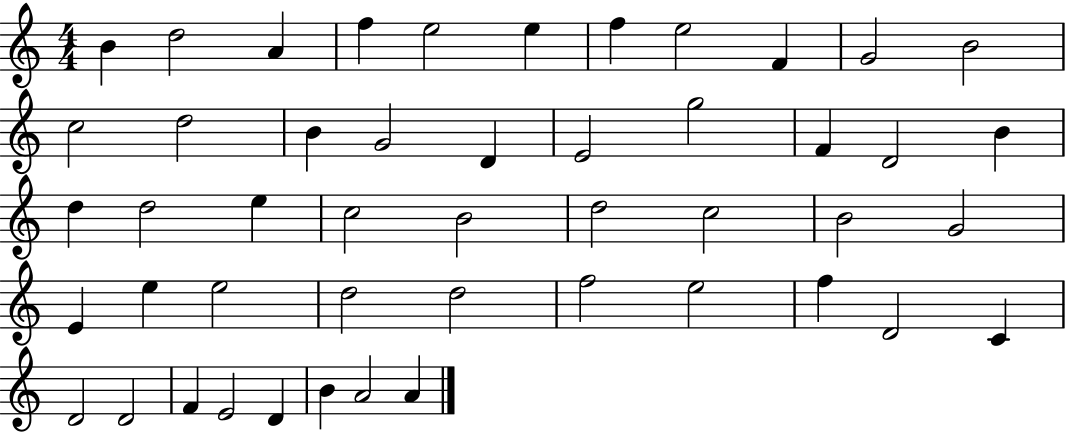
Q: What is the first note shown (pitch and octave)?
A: B4